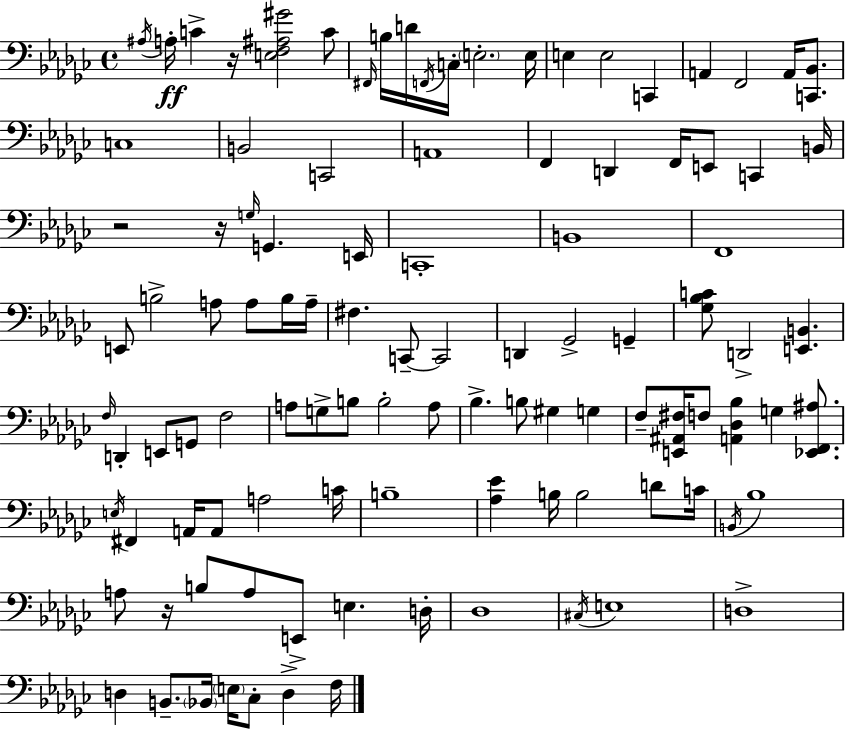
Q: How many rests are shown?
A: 4